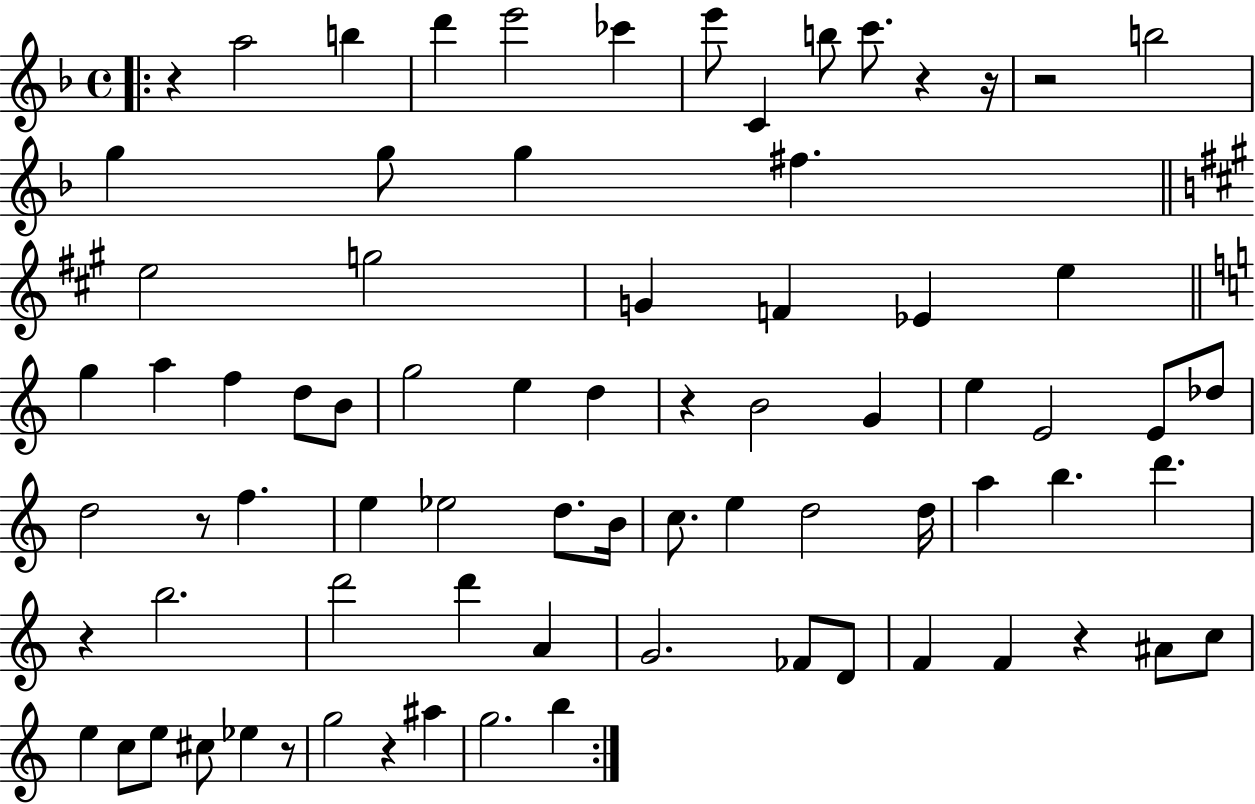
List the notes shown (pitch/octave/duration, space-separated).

R/q A5/h B5/q D6/q E6/h Cb6/q E6/e C4/q B5/e C6/e. R/q R/s R/h B5/h G5/q G5/e G5/q F#5/q. E5/h G5/h G4/q F4/q Eb4/q E5/q G5/q A5/q F5/q D5/e B4/e G5/h E5/q D5/q R/q B4/h G4/q E5/q E4/h E4/e Db5/e D5/h R/e F5/q. E5/q Eb5/h D5/e. B4/s C5/e. E5/q D5/h D5/s A5/q B5/q. D6/q. R/q B5/h. D6/h D6/q A4/q G4/h. Fb4/e D4/e F4/q F4/q R/q A#4/e C5/e E5/q C5/e E5/e C#5/e Eb5/q R/e G5/h R/q A#5/q G5/h. B5/q